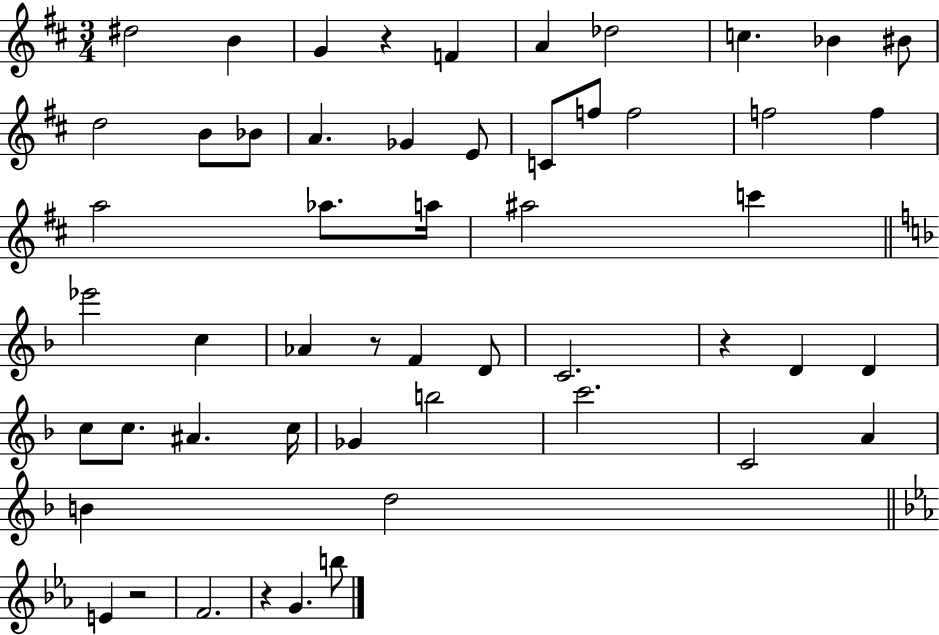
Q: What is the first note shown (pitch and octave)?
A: D#5